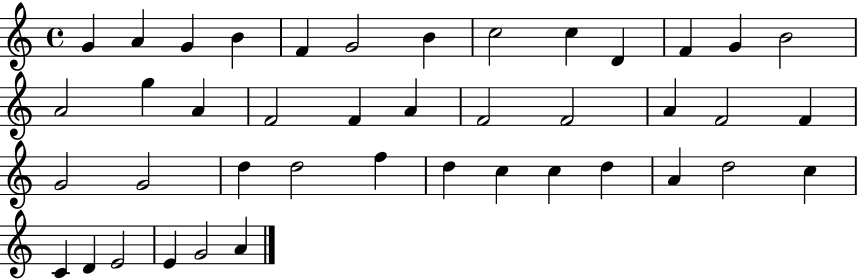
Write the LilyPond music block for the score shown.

{
  \clef treble
  \time 4/4
  \defaultTimeSignature
  \key c \major
  g'4 a'4 g'4 b'4 | f'4 g'2 b'4 | c''2 c''4 d'4 | f'4 g'4 b'2 | \break a'2 g''4 a'4 | f'2 f'4 a'4 | f'2 f'2 | a'4 f'2 f'4 | \break g'2 g'2 | d''4 d''2 f''4 | d''4 c''4 c''4 d''4 | a'4 d''2 c''4 | \break c'4 d'4 e'2 | e'4 g'2 a'4 | \bar "|."
}